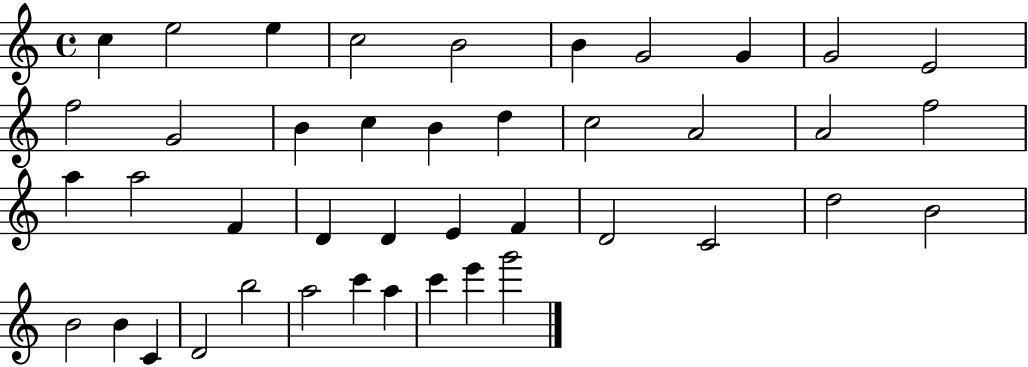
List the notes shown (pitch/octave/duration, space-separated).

C5/q E5/h E5/q C5/h B4/h B4/q G4/h G4/q G4/h E4/h F5/h G4/h B4/q C5/q B4/q D5/q C5/h A4/h A4/h F5/h A5/q A5/h F4/q D4/q D4/q E4/q F4/q D4/h C4/h D5/h B4/h B4/h B4/q C4/q D4/h B5/h A5/h C6/q A5/q C6/q E6/q G6/h